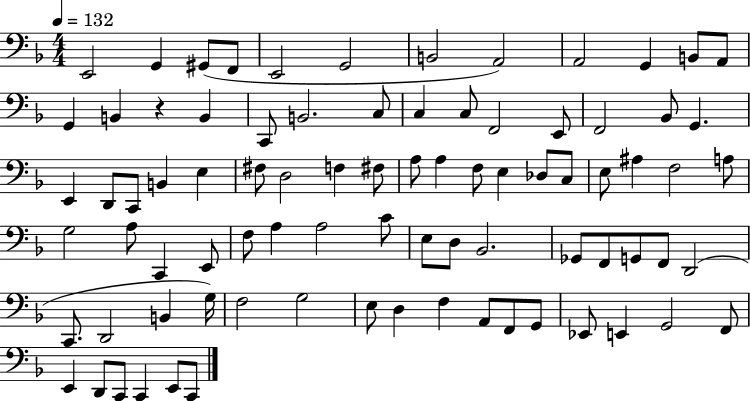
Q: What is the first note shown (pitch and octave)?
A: E2